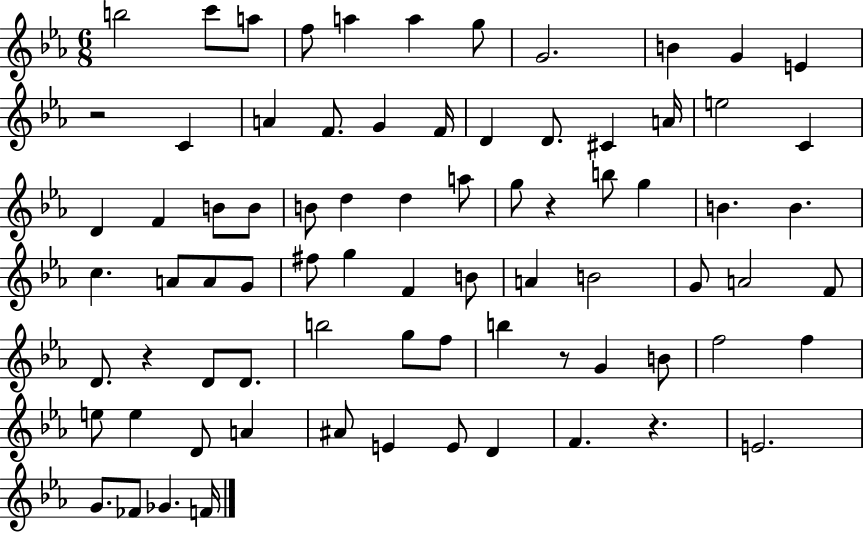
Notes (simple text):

B5/h C6/e A5/e F5/e A5/q A5/q G5/e G4/h. B4/q G4/q E4/q R/h C4/q A4/q F4/e. G4/q F4/s D4/q D4/e. C#4/q A4/s E5/h C4/q D4/q F4/q B4/e B4/e B4/e D5/q D5/q A5/e G5/e R/q B5/e G5/q B4/q. B4/q. C5/q. A4/e A4/e G4/e F#5/e G5/q F4/q B4/e A4/q B4/h G4/e A4/h F4/e D4/e. R/q D4/e D4/e. B5/h G5/e F5/e B5/q R/e G4/q B4/e F5/h F5/q E5/e E5/q D4/e A4/q A#4/e E4/q E4/e D4/q F4/q. R/q. E4/h. G4/e. Fb4/e Gb4/q. F4/s